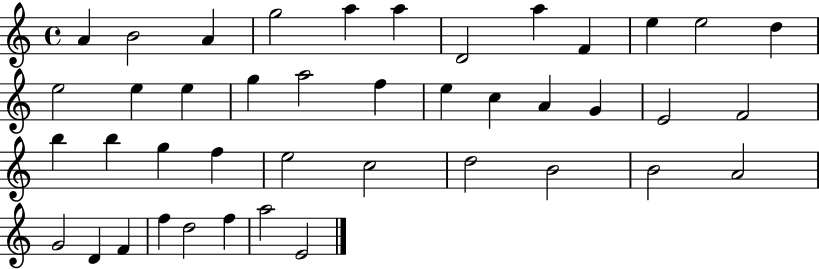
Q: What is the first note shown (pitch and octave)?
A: A4